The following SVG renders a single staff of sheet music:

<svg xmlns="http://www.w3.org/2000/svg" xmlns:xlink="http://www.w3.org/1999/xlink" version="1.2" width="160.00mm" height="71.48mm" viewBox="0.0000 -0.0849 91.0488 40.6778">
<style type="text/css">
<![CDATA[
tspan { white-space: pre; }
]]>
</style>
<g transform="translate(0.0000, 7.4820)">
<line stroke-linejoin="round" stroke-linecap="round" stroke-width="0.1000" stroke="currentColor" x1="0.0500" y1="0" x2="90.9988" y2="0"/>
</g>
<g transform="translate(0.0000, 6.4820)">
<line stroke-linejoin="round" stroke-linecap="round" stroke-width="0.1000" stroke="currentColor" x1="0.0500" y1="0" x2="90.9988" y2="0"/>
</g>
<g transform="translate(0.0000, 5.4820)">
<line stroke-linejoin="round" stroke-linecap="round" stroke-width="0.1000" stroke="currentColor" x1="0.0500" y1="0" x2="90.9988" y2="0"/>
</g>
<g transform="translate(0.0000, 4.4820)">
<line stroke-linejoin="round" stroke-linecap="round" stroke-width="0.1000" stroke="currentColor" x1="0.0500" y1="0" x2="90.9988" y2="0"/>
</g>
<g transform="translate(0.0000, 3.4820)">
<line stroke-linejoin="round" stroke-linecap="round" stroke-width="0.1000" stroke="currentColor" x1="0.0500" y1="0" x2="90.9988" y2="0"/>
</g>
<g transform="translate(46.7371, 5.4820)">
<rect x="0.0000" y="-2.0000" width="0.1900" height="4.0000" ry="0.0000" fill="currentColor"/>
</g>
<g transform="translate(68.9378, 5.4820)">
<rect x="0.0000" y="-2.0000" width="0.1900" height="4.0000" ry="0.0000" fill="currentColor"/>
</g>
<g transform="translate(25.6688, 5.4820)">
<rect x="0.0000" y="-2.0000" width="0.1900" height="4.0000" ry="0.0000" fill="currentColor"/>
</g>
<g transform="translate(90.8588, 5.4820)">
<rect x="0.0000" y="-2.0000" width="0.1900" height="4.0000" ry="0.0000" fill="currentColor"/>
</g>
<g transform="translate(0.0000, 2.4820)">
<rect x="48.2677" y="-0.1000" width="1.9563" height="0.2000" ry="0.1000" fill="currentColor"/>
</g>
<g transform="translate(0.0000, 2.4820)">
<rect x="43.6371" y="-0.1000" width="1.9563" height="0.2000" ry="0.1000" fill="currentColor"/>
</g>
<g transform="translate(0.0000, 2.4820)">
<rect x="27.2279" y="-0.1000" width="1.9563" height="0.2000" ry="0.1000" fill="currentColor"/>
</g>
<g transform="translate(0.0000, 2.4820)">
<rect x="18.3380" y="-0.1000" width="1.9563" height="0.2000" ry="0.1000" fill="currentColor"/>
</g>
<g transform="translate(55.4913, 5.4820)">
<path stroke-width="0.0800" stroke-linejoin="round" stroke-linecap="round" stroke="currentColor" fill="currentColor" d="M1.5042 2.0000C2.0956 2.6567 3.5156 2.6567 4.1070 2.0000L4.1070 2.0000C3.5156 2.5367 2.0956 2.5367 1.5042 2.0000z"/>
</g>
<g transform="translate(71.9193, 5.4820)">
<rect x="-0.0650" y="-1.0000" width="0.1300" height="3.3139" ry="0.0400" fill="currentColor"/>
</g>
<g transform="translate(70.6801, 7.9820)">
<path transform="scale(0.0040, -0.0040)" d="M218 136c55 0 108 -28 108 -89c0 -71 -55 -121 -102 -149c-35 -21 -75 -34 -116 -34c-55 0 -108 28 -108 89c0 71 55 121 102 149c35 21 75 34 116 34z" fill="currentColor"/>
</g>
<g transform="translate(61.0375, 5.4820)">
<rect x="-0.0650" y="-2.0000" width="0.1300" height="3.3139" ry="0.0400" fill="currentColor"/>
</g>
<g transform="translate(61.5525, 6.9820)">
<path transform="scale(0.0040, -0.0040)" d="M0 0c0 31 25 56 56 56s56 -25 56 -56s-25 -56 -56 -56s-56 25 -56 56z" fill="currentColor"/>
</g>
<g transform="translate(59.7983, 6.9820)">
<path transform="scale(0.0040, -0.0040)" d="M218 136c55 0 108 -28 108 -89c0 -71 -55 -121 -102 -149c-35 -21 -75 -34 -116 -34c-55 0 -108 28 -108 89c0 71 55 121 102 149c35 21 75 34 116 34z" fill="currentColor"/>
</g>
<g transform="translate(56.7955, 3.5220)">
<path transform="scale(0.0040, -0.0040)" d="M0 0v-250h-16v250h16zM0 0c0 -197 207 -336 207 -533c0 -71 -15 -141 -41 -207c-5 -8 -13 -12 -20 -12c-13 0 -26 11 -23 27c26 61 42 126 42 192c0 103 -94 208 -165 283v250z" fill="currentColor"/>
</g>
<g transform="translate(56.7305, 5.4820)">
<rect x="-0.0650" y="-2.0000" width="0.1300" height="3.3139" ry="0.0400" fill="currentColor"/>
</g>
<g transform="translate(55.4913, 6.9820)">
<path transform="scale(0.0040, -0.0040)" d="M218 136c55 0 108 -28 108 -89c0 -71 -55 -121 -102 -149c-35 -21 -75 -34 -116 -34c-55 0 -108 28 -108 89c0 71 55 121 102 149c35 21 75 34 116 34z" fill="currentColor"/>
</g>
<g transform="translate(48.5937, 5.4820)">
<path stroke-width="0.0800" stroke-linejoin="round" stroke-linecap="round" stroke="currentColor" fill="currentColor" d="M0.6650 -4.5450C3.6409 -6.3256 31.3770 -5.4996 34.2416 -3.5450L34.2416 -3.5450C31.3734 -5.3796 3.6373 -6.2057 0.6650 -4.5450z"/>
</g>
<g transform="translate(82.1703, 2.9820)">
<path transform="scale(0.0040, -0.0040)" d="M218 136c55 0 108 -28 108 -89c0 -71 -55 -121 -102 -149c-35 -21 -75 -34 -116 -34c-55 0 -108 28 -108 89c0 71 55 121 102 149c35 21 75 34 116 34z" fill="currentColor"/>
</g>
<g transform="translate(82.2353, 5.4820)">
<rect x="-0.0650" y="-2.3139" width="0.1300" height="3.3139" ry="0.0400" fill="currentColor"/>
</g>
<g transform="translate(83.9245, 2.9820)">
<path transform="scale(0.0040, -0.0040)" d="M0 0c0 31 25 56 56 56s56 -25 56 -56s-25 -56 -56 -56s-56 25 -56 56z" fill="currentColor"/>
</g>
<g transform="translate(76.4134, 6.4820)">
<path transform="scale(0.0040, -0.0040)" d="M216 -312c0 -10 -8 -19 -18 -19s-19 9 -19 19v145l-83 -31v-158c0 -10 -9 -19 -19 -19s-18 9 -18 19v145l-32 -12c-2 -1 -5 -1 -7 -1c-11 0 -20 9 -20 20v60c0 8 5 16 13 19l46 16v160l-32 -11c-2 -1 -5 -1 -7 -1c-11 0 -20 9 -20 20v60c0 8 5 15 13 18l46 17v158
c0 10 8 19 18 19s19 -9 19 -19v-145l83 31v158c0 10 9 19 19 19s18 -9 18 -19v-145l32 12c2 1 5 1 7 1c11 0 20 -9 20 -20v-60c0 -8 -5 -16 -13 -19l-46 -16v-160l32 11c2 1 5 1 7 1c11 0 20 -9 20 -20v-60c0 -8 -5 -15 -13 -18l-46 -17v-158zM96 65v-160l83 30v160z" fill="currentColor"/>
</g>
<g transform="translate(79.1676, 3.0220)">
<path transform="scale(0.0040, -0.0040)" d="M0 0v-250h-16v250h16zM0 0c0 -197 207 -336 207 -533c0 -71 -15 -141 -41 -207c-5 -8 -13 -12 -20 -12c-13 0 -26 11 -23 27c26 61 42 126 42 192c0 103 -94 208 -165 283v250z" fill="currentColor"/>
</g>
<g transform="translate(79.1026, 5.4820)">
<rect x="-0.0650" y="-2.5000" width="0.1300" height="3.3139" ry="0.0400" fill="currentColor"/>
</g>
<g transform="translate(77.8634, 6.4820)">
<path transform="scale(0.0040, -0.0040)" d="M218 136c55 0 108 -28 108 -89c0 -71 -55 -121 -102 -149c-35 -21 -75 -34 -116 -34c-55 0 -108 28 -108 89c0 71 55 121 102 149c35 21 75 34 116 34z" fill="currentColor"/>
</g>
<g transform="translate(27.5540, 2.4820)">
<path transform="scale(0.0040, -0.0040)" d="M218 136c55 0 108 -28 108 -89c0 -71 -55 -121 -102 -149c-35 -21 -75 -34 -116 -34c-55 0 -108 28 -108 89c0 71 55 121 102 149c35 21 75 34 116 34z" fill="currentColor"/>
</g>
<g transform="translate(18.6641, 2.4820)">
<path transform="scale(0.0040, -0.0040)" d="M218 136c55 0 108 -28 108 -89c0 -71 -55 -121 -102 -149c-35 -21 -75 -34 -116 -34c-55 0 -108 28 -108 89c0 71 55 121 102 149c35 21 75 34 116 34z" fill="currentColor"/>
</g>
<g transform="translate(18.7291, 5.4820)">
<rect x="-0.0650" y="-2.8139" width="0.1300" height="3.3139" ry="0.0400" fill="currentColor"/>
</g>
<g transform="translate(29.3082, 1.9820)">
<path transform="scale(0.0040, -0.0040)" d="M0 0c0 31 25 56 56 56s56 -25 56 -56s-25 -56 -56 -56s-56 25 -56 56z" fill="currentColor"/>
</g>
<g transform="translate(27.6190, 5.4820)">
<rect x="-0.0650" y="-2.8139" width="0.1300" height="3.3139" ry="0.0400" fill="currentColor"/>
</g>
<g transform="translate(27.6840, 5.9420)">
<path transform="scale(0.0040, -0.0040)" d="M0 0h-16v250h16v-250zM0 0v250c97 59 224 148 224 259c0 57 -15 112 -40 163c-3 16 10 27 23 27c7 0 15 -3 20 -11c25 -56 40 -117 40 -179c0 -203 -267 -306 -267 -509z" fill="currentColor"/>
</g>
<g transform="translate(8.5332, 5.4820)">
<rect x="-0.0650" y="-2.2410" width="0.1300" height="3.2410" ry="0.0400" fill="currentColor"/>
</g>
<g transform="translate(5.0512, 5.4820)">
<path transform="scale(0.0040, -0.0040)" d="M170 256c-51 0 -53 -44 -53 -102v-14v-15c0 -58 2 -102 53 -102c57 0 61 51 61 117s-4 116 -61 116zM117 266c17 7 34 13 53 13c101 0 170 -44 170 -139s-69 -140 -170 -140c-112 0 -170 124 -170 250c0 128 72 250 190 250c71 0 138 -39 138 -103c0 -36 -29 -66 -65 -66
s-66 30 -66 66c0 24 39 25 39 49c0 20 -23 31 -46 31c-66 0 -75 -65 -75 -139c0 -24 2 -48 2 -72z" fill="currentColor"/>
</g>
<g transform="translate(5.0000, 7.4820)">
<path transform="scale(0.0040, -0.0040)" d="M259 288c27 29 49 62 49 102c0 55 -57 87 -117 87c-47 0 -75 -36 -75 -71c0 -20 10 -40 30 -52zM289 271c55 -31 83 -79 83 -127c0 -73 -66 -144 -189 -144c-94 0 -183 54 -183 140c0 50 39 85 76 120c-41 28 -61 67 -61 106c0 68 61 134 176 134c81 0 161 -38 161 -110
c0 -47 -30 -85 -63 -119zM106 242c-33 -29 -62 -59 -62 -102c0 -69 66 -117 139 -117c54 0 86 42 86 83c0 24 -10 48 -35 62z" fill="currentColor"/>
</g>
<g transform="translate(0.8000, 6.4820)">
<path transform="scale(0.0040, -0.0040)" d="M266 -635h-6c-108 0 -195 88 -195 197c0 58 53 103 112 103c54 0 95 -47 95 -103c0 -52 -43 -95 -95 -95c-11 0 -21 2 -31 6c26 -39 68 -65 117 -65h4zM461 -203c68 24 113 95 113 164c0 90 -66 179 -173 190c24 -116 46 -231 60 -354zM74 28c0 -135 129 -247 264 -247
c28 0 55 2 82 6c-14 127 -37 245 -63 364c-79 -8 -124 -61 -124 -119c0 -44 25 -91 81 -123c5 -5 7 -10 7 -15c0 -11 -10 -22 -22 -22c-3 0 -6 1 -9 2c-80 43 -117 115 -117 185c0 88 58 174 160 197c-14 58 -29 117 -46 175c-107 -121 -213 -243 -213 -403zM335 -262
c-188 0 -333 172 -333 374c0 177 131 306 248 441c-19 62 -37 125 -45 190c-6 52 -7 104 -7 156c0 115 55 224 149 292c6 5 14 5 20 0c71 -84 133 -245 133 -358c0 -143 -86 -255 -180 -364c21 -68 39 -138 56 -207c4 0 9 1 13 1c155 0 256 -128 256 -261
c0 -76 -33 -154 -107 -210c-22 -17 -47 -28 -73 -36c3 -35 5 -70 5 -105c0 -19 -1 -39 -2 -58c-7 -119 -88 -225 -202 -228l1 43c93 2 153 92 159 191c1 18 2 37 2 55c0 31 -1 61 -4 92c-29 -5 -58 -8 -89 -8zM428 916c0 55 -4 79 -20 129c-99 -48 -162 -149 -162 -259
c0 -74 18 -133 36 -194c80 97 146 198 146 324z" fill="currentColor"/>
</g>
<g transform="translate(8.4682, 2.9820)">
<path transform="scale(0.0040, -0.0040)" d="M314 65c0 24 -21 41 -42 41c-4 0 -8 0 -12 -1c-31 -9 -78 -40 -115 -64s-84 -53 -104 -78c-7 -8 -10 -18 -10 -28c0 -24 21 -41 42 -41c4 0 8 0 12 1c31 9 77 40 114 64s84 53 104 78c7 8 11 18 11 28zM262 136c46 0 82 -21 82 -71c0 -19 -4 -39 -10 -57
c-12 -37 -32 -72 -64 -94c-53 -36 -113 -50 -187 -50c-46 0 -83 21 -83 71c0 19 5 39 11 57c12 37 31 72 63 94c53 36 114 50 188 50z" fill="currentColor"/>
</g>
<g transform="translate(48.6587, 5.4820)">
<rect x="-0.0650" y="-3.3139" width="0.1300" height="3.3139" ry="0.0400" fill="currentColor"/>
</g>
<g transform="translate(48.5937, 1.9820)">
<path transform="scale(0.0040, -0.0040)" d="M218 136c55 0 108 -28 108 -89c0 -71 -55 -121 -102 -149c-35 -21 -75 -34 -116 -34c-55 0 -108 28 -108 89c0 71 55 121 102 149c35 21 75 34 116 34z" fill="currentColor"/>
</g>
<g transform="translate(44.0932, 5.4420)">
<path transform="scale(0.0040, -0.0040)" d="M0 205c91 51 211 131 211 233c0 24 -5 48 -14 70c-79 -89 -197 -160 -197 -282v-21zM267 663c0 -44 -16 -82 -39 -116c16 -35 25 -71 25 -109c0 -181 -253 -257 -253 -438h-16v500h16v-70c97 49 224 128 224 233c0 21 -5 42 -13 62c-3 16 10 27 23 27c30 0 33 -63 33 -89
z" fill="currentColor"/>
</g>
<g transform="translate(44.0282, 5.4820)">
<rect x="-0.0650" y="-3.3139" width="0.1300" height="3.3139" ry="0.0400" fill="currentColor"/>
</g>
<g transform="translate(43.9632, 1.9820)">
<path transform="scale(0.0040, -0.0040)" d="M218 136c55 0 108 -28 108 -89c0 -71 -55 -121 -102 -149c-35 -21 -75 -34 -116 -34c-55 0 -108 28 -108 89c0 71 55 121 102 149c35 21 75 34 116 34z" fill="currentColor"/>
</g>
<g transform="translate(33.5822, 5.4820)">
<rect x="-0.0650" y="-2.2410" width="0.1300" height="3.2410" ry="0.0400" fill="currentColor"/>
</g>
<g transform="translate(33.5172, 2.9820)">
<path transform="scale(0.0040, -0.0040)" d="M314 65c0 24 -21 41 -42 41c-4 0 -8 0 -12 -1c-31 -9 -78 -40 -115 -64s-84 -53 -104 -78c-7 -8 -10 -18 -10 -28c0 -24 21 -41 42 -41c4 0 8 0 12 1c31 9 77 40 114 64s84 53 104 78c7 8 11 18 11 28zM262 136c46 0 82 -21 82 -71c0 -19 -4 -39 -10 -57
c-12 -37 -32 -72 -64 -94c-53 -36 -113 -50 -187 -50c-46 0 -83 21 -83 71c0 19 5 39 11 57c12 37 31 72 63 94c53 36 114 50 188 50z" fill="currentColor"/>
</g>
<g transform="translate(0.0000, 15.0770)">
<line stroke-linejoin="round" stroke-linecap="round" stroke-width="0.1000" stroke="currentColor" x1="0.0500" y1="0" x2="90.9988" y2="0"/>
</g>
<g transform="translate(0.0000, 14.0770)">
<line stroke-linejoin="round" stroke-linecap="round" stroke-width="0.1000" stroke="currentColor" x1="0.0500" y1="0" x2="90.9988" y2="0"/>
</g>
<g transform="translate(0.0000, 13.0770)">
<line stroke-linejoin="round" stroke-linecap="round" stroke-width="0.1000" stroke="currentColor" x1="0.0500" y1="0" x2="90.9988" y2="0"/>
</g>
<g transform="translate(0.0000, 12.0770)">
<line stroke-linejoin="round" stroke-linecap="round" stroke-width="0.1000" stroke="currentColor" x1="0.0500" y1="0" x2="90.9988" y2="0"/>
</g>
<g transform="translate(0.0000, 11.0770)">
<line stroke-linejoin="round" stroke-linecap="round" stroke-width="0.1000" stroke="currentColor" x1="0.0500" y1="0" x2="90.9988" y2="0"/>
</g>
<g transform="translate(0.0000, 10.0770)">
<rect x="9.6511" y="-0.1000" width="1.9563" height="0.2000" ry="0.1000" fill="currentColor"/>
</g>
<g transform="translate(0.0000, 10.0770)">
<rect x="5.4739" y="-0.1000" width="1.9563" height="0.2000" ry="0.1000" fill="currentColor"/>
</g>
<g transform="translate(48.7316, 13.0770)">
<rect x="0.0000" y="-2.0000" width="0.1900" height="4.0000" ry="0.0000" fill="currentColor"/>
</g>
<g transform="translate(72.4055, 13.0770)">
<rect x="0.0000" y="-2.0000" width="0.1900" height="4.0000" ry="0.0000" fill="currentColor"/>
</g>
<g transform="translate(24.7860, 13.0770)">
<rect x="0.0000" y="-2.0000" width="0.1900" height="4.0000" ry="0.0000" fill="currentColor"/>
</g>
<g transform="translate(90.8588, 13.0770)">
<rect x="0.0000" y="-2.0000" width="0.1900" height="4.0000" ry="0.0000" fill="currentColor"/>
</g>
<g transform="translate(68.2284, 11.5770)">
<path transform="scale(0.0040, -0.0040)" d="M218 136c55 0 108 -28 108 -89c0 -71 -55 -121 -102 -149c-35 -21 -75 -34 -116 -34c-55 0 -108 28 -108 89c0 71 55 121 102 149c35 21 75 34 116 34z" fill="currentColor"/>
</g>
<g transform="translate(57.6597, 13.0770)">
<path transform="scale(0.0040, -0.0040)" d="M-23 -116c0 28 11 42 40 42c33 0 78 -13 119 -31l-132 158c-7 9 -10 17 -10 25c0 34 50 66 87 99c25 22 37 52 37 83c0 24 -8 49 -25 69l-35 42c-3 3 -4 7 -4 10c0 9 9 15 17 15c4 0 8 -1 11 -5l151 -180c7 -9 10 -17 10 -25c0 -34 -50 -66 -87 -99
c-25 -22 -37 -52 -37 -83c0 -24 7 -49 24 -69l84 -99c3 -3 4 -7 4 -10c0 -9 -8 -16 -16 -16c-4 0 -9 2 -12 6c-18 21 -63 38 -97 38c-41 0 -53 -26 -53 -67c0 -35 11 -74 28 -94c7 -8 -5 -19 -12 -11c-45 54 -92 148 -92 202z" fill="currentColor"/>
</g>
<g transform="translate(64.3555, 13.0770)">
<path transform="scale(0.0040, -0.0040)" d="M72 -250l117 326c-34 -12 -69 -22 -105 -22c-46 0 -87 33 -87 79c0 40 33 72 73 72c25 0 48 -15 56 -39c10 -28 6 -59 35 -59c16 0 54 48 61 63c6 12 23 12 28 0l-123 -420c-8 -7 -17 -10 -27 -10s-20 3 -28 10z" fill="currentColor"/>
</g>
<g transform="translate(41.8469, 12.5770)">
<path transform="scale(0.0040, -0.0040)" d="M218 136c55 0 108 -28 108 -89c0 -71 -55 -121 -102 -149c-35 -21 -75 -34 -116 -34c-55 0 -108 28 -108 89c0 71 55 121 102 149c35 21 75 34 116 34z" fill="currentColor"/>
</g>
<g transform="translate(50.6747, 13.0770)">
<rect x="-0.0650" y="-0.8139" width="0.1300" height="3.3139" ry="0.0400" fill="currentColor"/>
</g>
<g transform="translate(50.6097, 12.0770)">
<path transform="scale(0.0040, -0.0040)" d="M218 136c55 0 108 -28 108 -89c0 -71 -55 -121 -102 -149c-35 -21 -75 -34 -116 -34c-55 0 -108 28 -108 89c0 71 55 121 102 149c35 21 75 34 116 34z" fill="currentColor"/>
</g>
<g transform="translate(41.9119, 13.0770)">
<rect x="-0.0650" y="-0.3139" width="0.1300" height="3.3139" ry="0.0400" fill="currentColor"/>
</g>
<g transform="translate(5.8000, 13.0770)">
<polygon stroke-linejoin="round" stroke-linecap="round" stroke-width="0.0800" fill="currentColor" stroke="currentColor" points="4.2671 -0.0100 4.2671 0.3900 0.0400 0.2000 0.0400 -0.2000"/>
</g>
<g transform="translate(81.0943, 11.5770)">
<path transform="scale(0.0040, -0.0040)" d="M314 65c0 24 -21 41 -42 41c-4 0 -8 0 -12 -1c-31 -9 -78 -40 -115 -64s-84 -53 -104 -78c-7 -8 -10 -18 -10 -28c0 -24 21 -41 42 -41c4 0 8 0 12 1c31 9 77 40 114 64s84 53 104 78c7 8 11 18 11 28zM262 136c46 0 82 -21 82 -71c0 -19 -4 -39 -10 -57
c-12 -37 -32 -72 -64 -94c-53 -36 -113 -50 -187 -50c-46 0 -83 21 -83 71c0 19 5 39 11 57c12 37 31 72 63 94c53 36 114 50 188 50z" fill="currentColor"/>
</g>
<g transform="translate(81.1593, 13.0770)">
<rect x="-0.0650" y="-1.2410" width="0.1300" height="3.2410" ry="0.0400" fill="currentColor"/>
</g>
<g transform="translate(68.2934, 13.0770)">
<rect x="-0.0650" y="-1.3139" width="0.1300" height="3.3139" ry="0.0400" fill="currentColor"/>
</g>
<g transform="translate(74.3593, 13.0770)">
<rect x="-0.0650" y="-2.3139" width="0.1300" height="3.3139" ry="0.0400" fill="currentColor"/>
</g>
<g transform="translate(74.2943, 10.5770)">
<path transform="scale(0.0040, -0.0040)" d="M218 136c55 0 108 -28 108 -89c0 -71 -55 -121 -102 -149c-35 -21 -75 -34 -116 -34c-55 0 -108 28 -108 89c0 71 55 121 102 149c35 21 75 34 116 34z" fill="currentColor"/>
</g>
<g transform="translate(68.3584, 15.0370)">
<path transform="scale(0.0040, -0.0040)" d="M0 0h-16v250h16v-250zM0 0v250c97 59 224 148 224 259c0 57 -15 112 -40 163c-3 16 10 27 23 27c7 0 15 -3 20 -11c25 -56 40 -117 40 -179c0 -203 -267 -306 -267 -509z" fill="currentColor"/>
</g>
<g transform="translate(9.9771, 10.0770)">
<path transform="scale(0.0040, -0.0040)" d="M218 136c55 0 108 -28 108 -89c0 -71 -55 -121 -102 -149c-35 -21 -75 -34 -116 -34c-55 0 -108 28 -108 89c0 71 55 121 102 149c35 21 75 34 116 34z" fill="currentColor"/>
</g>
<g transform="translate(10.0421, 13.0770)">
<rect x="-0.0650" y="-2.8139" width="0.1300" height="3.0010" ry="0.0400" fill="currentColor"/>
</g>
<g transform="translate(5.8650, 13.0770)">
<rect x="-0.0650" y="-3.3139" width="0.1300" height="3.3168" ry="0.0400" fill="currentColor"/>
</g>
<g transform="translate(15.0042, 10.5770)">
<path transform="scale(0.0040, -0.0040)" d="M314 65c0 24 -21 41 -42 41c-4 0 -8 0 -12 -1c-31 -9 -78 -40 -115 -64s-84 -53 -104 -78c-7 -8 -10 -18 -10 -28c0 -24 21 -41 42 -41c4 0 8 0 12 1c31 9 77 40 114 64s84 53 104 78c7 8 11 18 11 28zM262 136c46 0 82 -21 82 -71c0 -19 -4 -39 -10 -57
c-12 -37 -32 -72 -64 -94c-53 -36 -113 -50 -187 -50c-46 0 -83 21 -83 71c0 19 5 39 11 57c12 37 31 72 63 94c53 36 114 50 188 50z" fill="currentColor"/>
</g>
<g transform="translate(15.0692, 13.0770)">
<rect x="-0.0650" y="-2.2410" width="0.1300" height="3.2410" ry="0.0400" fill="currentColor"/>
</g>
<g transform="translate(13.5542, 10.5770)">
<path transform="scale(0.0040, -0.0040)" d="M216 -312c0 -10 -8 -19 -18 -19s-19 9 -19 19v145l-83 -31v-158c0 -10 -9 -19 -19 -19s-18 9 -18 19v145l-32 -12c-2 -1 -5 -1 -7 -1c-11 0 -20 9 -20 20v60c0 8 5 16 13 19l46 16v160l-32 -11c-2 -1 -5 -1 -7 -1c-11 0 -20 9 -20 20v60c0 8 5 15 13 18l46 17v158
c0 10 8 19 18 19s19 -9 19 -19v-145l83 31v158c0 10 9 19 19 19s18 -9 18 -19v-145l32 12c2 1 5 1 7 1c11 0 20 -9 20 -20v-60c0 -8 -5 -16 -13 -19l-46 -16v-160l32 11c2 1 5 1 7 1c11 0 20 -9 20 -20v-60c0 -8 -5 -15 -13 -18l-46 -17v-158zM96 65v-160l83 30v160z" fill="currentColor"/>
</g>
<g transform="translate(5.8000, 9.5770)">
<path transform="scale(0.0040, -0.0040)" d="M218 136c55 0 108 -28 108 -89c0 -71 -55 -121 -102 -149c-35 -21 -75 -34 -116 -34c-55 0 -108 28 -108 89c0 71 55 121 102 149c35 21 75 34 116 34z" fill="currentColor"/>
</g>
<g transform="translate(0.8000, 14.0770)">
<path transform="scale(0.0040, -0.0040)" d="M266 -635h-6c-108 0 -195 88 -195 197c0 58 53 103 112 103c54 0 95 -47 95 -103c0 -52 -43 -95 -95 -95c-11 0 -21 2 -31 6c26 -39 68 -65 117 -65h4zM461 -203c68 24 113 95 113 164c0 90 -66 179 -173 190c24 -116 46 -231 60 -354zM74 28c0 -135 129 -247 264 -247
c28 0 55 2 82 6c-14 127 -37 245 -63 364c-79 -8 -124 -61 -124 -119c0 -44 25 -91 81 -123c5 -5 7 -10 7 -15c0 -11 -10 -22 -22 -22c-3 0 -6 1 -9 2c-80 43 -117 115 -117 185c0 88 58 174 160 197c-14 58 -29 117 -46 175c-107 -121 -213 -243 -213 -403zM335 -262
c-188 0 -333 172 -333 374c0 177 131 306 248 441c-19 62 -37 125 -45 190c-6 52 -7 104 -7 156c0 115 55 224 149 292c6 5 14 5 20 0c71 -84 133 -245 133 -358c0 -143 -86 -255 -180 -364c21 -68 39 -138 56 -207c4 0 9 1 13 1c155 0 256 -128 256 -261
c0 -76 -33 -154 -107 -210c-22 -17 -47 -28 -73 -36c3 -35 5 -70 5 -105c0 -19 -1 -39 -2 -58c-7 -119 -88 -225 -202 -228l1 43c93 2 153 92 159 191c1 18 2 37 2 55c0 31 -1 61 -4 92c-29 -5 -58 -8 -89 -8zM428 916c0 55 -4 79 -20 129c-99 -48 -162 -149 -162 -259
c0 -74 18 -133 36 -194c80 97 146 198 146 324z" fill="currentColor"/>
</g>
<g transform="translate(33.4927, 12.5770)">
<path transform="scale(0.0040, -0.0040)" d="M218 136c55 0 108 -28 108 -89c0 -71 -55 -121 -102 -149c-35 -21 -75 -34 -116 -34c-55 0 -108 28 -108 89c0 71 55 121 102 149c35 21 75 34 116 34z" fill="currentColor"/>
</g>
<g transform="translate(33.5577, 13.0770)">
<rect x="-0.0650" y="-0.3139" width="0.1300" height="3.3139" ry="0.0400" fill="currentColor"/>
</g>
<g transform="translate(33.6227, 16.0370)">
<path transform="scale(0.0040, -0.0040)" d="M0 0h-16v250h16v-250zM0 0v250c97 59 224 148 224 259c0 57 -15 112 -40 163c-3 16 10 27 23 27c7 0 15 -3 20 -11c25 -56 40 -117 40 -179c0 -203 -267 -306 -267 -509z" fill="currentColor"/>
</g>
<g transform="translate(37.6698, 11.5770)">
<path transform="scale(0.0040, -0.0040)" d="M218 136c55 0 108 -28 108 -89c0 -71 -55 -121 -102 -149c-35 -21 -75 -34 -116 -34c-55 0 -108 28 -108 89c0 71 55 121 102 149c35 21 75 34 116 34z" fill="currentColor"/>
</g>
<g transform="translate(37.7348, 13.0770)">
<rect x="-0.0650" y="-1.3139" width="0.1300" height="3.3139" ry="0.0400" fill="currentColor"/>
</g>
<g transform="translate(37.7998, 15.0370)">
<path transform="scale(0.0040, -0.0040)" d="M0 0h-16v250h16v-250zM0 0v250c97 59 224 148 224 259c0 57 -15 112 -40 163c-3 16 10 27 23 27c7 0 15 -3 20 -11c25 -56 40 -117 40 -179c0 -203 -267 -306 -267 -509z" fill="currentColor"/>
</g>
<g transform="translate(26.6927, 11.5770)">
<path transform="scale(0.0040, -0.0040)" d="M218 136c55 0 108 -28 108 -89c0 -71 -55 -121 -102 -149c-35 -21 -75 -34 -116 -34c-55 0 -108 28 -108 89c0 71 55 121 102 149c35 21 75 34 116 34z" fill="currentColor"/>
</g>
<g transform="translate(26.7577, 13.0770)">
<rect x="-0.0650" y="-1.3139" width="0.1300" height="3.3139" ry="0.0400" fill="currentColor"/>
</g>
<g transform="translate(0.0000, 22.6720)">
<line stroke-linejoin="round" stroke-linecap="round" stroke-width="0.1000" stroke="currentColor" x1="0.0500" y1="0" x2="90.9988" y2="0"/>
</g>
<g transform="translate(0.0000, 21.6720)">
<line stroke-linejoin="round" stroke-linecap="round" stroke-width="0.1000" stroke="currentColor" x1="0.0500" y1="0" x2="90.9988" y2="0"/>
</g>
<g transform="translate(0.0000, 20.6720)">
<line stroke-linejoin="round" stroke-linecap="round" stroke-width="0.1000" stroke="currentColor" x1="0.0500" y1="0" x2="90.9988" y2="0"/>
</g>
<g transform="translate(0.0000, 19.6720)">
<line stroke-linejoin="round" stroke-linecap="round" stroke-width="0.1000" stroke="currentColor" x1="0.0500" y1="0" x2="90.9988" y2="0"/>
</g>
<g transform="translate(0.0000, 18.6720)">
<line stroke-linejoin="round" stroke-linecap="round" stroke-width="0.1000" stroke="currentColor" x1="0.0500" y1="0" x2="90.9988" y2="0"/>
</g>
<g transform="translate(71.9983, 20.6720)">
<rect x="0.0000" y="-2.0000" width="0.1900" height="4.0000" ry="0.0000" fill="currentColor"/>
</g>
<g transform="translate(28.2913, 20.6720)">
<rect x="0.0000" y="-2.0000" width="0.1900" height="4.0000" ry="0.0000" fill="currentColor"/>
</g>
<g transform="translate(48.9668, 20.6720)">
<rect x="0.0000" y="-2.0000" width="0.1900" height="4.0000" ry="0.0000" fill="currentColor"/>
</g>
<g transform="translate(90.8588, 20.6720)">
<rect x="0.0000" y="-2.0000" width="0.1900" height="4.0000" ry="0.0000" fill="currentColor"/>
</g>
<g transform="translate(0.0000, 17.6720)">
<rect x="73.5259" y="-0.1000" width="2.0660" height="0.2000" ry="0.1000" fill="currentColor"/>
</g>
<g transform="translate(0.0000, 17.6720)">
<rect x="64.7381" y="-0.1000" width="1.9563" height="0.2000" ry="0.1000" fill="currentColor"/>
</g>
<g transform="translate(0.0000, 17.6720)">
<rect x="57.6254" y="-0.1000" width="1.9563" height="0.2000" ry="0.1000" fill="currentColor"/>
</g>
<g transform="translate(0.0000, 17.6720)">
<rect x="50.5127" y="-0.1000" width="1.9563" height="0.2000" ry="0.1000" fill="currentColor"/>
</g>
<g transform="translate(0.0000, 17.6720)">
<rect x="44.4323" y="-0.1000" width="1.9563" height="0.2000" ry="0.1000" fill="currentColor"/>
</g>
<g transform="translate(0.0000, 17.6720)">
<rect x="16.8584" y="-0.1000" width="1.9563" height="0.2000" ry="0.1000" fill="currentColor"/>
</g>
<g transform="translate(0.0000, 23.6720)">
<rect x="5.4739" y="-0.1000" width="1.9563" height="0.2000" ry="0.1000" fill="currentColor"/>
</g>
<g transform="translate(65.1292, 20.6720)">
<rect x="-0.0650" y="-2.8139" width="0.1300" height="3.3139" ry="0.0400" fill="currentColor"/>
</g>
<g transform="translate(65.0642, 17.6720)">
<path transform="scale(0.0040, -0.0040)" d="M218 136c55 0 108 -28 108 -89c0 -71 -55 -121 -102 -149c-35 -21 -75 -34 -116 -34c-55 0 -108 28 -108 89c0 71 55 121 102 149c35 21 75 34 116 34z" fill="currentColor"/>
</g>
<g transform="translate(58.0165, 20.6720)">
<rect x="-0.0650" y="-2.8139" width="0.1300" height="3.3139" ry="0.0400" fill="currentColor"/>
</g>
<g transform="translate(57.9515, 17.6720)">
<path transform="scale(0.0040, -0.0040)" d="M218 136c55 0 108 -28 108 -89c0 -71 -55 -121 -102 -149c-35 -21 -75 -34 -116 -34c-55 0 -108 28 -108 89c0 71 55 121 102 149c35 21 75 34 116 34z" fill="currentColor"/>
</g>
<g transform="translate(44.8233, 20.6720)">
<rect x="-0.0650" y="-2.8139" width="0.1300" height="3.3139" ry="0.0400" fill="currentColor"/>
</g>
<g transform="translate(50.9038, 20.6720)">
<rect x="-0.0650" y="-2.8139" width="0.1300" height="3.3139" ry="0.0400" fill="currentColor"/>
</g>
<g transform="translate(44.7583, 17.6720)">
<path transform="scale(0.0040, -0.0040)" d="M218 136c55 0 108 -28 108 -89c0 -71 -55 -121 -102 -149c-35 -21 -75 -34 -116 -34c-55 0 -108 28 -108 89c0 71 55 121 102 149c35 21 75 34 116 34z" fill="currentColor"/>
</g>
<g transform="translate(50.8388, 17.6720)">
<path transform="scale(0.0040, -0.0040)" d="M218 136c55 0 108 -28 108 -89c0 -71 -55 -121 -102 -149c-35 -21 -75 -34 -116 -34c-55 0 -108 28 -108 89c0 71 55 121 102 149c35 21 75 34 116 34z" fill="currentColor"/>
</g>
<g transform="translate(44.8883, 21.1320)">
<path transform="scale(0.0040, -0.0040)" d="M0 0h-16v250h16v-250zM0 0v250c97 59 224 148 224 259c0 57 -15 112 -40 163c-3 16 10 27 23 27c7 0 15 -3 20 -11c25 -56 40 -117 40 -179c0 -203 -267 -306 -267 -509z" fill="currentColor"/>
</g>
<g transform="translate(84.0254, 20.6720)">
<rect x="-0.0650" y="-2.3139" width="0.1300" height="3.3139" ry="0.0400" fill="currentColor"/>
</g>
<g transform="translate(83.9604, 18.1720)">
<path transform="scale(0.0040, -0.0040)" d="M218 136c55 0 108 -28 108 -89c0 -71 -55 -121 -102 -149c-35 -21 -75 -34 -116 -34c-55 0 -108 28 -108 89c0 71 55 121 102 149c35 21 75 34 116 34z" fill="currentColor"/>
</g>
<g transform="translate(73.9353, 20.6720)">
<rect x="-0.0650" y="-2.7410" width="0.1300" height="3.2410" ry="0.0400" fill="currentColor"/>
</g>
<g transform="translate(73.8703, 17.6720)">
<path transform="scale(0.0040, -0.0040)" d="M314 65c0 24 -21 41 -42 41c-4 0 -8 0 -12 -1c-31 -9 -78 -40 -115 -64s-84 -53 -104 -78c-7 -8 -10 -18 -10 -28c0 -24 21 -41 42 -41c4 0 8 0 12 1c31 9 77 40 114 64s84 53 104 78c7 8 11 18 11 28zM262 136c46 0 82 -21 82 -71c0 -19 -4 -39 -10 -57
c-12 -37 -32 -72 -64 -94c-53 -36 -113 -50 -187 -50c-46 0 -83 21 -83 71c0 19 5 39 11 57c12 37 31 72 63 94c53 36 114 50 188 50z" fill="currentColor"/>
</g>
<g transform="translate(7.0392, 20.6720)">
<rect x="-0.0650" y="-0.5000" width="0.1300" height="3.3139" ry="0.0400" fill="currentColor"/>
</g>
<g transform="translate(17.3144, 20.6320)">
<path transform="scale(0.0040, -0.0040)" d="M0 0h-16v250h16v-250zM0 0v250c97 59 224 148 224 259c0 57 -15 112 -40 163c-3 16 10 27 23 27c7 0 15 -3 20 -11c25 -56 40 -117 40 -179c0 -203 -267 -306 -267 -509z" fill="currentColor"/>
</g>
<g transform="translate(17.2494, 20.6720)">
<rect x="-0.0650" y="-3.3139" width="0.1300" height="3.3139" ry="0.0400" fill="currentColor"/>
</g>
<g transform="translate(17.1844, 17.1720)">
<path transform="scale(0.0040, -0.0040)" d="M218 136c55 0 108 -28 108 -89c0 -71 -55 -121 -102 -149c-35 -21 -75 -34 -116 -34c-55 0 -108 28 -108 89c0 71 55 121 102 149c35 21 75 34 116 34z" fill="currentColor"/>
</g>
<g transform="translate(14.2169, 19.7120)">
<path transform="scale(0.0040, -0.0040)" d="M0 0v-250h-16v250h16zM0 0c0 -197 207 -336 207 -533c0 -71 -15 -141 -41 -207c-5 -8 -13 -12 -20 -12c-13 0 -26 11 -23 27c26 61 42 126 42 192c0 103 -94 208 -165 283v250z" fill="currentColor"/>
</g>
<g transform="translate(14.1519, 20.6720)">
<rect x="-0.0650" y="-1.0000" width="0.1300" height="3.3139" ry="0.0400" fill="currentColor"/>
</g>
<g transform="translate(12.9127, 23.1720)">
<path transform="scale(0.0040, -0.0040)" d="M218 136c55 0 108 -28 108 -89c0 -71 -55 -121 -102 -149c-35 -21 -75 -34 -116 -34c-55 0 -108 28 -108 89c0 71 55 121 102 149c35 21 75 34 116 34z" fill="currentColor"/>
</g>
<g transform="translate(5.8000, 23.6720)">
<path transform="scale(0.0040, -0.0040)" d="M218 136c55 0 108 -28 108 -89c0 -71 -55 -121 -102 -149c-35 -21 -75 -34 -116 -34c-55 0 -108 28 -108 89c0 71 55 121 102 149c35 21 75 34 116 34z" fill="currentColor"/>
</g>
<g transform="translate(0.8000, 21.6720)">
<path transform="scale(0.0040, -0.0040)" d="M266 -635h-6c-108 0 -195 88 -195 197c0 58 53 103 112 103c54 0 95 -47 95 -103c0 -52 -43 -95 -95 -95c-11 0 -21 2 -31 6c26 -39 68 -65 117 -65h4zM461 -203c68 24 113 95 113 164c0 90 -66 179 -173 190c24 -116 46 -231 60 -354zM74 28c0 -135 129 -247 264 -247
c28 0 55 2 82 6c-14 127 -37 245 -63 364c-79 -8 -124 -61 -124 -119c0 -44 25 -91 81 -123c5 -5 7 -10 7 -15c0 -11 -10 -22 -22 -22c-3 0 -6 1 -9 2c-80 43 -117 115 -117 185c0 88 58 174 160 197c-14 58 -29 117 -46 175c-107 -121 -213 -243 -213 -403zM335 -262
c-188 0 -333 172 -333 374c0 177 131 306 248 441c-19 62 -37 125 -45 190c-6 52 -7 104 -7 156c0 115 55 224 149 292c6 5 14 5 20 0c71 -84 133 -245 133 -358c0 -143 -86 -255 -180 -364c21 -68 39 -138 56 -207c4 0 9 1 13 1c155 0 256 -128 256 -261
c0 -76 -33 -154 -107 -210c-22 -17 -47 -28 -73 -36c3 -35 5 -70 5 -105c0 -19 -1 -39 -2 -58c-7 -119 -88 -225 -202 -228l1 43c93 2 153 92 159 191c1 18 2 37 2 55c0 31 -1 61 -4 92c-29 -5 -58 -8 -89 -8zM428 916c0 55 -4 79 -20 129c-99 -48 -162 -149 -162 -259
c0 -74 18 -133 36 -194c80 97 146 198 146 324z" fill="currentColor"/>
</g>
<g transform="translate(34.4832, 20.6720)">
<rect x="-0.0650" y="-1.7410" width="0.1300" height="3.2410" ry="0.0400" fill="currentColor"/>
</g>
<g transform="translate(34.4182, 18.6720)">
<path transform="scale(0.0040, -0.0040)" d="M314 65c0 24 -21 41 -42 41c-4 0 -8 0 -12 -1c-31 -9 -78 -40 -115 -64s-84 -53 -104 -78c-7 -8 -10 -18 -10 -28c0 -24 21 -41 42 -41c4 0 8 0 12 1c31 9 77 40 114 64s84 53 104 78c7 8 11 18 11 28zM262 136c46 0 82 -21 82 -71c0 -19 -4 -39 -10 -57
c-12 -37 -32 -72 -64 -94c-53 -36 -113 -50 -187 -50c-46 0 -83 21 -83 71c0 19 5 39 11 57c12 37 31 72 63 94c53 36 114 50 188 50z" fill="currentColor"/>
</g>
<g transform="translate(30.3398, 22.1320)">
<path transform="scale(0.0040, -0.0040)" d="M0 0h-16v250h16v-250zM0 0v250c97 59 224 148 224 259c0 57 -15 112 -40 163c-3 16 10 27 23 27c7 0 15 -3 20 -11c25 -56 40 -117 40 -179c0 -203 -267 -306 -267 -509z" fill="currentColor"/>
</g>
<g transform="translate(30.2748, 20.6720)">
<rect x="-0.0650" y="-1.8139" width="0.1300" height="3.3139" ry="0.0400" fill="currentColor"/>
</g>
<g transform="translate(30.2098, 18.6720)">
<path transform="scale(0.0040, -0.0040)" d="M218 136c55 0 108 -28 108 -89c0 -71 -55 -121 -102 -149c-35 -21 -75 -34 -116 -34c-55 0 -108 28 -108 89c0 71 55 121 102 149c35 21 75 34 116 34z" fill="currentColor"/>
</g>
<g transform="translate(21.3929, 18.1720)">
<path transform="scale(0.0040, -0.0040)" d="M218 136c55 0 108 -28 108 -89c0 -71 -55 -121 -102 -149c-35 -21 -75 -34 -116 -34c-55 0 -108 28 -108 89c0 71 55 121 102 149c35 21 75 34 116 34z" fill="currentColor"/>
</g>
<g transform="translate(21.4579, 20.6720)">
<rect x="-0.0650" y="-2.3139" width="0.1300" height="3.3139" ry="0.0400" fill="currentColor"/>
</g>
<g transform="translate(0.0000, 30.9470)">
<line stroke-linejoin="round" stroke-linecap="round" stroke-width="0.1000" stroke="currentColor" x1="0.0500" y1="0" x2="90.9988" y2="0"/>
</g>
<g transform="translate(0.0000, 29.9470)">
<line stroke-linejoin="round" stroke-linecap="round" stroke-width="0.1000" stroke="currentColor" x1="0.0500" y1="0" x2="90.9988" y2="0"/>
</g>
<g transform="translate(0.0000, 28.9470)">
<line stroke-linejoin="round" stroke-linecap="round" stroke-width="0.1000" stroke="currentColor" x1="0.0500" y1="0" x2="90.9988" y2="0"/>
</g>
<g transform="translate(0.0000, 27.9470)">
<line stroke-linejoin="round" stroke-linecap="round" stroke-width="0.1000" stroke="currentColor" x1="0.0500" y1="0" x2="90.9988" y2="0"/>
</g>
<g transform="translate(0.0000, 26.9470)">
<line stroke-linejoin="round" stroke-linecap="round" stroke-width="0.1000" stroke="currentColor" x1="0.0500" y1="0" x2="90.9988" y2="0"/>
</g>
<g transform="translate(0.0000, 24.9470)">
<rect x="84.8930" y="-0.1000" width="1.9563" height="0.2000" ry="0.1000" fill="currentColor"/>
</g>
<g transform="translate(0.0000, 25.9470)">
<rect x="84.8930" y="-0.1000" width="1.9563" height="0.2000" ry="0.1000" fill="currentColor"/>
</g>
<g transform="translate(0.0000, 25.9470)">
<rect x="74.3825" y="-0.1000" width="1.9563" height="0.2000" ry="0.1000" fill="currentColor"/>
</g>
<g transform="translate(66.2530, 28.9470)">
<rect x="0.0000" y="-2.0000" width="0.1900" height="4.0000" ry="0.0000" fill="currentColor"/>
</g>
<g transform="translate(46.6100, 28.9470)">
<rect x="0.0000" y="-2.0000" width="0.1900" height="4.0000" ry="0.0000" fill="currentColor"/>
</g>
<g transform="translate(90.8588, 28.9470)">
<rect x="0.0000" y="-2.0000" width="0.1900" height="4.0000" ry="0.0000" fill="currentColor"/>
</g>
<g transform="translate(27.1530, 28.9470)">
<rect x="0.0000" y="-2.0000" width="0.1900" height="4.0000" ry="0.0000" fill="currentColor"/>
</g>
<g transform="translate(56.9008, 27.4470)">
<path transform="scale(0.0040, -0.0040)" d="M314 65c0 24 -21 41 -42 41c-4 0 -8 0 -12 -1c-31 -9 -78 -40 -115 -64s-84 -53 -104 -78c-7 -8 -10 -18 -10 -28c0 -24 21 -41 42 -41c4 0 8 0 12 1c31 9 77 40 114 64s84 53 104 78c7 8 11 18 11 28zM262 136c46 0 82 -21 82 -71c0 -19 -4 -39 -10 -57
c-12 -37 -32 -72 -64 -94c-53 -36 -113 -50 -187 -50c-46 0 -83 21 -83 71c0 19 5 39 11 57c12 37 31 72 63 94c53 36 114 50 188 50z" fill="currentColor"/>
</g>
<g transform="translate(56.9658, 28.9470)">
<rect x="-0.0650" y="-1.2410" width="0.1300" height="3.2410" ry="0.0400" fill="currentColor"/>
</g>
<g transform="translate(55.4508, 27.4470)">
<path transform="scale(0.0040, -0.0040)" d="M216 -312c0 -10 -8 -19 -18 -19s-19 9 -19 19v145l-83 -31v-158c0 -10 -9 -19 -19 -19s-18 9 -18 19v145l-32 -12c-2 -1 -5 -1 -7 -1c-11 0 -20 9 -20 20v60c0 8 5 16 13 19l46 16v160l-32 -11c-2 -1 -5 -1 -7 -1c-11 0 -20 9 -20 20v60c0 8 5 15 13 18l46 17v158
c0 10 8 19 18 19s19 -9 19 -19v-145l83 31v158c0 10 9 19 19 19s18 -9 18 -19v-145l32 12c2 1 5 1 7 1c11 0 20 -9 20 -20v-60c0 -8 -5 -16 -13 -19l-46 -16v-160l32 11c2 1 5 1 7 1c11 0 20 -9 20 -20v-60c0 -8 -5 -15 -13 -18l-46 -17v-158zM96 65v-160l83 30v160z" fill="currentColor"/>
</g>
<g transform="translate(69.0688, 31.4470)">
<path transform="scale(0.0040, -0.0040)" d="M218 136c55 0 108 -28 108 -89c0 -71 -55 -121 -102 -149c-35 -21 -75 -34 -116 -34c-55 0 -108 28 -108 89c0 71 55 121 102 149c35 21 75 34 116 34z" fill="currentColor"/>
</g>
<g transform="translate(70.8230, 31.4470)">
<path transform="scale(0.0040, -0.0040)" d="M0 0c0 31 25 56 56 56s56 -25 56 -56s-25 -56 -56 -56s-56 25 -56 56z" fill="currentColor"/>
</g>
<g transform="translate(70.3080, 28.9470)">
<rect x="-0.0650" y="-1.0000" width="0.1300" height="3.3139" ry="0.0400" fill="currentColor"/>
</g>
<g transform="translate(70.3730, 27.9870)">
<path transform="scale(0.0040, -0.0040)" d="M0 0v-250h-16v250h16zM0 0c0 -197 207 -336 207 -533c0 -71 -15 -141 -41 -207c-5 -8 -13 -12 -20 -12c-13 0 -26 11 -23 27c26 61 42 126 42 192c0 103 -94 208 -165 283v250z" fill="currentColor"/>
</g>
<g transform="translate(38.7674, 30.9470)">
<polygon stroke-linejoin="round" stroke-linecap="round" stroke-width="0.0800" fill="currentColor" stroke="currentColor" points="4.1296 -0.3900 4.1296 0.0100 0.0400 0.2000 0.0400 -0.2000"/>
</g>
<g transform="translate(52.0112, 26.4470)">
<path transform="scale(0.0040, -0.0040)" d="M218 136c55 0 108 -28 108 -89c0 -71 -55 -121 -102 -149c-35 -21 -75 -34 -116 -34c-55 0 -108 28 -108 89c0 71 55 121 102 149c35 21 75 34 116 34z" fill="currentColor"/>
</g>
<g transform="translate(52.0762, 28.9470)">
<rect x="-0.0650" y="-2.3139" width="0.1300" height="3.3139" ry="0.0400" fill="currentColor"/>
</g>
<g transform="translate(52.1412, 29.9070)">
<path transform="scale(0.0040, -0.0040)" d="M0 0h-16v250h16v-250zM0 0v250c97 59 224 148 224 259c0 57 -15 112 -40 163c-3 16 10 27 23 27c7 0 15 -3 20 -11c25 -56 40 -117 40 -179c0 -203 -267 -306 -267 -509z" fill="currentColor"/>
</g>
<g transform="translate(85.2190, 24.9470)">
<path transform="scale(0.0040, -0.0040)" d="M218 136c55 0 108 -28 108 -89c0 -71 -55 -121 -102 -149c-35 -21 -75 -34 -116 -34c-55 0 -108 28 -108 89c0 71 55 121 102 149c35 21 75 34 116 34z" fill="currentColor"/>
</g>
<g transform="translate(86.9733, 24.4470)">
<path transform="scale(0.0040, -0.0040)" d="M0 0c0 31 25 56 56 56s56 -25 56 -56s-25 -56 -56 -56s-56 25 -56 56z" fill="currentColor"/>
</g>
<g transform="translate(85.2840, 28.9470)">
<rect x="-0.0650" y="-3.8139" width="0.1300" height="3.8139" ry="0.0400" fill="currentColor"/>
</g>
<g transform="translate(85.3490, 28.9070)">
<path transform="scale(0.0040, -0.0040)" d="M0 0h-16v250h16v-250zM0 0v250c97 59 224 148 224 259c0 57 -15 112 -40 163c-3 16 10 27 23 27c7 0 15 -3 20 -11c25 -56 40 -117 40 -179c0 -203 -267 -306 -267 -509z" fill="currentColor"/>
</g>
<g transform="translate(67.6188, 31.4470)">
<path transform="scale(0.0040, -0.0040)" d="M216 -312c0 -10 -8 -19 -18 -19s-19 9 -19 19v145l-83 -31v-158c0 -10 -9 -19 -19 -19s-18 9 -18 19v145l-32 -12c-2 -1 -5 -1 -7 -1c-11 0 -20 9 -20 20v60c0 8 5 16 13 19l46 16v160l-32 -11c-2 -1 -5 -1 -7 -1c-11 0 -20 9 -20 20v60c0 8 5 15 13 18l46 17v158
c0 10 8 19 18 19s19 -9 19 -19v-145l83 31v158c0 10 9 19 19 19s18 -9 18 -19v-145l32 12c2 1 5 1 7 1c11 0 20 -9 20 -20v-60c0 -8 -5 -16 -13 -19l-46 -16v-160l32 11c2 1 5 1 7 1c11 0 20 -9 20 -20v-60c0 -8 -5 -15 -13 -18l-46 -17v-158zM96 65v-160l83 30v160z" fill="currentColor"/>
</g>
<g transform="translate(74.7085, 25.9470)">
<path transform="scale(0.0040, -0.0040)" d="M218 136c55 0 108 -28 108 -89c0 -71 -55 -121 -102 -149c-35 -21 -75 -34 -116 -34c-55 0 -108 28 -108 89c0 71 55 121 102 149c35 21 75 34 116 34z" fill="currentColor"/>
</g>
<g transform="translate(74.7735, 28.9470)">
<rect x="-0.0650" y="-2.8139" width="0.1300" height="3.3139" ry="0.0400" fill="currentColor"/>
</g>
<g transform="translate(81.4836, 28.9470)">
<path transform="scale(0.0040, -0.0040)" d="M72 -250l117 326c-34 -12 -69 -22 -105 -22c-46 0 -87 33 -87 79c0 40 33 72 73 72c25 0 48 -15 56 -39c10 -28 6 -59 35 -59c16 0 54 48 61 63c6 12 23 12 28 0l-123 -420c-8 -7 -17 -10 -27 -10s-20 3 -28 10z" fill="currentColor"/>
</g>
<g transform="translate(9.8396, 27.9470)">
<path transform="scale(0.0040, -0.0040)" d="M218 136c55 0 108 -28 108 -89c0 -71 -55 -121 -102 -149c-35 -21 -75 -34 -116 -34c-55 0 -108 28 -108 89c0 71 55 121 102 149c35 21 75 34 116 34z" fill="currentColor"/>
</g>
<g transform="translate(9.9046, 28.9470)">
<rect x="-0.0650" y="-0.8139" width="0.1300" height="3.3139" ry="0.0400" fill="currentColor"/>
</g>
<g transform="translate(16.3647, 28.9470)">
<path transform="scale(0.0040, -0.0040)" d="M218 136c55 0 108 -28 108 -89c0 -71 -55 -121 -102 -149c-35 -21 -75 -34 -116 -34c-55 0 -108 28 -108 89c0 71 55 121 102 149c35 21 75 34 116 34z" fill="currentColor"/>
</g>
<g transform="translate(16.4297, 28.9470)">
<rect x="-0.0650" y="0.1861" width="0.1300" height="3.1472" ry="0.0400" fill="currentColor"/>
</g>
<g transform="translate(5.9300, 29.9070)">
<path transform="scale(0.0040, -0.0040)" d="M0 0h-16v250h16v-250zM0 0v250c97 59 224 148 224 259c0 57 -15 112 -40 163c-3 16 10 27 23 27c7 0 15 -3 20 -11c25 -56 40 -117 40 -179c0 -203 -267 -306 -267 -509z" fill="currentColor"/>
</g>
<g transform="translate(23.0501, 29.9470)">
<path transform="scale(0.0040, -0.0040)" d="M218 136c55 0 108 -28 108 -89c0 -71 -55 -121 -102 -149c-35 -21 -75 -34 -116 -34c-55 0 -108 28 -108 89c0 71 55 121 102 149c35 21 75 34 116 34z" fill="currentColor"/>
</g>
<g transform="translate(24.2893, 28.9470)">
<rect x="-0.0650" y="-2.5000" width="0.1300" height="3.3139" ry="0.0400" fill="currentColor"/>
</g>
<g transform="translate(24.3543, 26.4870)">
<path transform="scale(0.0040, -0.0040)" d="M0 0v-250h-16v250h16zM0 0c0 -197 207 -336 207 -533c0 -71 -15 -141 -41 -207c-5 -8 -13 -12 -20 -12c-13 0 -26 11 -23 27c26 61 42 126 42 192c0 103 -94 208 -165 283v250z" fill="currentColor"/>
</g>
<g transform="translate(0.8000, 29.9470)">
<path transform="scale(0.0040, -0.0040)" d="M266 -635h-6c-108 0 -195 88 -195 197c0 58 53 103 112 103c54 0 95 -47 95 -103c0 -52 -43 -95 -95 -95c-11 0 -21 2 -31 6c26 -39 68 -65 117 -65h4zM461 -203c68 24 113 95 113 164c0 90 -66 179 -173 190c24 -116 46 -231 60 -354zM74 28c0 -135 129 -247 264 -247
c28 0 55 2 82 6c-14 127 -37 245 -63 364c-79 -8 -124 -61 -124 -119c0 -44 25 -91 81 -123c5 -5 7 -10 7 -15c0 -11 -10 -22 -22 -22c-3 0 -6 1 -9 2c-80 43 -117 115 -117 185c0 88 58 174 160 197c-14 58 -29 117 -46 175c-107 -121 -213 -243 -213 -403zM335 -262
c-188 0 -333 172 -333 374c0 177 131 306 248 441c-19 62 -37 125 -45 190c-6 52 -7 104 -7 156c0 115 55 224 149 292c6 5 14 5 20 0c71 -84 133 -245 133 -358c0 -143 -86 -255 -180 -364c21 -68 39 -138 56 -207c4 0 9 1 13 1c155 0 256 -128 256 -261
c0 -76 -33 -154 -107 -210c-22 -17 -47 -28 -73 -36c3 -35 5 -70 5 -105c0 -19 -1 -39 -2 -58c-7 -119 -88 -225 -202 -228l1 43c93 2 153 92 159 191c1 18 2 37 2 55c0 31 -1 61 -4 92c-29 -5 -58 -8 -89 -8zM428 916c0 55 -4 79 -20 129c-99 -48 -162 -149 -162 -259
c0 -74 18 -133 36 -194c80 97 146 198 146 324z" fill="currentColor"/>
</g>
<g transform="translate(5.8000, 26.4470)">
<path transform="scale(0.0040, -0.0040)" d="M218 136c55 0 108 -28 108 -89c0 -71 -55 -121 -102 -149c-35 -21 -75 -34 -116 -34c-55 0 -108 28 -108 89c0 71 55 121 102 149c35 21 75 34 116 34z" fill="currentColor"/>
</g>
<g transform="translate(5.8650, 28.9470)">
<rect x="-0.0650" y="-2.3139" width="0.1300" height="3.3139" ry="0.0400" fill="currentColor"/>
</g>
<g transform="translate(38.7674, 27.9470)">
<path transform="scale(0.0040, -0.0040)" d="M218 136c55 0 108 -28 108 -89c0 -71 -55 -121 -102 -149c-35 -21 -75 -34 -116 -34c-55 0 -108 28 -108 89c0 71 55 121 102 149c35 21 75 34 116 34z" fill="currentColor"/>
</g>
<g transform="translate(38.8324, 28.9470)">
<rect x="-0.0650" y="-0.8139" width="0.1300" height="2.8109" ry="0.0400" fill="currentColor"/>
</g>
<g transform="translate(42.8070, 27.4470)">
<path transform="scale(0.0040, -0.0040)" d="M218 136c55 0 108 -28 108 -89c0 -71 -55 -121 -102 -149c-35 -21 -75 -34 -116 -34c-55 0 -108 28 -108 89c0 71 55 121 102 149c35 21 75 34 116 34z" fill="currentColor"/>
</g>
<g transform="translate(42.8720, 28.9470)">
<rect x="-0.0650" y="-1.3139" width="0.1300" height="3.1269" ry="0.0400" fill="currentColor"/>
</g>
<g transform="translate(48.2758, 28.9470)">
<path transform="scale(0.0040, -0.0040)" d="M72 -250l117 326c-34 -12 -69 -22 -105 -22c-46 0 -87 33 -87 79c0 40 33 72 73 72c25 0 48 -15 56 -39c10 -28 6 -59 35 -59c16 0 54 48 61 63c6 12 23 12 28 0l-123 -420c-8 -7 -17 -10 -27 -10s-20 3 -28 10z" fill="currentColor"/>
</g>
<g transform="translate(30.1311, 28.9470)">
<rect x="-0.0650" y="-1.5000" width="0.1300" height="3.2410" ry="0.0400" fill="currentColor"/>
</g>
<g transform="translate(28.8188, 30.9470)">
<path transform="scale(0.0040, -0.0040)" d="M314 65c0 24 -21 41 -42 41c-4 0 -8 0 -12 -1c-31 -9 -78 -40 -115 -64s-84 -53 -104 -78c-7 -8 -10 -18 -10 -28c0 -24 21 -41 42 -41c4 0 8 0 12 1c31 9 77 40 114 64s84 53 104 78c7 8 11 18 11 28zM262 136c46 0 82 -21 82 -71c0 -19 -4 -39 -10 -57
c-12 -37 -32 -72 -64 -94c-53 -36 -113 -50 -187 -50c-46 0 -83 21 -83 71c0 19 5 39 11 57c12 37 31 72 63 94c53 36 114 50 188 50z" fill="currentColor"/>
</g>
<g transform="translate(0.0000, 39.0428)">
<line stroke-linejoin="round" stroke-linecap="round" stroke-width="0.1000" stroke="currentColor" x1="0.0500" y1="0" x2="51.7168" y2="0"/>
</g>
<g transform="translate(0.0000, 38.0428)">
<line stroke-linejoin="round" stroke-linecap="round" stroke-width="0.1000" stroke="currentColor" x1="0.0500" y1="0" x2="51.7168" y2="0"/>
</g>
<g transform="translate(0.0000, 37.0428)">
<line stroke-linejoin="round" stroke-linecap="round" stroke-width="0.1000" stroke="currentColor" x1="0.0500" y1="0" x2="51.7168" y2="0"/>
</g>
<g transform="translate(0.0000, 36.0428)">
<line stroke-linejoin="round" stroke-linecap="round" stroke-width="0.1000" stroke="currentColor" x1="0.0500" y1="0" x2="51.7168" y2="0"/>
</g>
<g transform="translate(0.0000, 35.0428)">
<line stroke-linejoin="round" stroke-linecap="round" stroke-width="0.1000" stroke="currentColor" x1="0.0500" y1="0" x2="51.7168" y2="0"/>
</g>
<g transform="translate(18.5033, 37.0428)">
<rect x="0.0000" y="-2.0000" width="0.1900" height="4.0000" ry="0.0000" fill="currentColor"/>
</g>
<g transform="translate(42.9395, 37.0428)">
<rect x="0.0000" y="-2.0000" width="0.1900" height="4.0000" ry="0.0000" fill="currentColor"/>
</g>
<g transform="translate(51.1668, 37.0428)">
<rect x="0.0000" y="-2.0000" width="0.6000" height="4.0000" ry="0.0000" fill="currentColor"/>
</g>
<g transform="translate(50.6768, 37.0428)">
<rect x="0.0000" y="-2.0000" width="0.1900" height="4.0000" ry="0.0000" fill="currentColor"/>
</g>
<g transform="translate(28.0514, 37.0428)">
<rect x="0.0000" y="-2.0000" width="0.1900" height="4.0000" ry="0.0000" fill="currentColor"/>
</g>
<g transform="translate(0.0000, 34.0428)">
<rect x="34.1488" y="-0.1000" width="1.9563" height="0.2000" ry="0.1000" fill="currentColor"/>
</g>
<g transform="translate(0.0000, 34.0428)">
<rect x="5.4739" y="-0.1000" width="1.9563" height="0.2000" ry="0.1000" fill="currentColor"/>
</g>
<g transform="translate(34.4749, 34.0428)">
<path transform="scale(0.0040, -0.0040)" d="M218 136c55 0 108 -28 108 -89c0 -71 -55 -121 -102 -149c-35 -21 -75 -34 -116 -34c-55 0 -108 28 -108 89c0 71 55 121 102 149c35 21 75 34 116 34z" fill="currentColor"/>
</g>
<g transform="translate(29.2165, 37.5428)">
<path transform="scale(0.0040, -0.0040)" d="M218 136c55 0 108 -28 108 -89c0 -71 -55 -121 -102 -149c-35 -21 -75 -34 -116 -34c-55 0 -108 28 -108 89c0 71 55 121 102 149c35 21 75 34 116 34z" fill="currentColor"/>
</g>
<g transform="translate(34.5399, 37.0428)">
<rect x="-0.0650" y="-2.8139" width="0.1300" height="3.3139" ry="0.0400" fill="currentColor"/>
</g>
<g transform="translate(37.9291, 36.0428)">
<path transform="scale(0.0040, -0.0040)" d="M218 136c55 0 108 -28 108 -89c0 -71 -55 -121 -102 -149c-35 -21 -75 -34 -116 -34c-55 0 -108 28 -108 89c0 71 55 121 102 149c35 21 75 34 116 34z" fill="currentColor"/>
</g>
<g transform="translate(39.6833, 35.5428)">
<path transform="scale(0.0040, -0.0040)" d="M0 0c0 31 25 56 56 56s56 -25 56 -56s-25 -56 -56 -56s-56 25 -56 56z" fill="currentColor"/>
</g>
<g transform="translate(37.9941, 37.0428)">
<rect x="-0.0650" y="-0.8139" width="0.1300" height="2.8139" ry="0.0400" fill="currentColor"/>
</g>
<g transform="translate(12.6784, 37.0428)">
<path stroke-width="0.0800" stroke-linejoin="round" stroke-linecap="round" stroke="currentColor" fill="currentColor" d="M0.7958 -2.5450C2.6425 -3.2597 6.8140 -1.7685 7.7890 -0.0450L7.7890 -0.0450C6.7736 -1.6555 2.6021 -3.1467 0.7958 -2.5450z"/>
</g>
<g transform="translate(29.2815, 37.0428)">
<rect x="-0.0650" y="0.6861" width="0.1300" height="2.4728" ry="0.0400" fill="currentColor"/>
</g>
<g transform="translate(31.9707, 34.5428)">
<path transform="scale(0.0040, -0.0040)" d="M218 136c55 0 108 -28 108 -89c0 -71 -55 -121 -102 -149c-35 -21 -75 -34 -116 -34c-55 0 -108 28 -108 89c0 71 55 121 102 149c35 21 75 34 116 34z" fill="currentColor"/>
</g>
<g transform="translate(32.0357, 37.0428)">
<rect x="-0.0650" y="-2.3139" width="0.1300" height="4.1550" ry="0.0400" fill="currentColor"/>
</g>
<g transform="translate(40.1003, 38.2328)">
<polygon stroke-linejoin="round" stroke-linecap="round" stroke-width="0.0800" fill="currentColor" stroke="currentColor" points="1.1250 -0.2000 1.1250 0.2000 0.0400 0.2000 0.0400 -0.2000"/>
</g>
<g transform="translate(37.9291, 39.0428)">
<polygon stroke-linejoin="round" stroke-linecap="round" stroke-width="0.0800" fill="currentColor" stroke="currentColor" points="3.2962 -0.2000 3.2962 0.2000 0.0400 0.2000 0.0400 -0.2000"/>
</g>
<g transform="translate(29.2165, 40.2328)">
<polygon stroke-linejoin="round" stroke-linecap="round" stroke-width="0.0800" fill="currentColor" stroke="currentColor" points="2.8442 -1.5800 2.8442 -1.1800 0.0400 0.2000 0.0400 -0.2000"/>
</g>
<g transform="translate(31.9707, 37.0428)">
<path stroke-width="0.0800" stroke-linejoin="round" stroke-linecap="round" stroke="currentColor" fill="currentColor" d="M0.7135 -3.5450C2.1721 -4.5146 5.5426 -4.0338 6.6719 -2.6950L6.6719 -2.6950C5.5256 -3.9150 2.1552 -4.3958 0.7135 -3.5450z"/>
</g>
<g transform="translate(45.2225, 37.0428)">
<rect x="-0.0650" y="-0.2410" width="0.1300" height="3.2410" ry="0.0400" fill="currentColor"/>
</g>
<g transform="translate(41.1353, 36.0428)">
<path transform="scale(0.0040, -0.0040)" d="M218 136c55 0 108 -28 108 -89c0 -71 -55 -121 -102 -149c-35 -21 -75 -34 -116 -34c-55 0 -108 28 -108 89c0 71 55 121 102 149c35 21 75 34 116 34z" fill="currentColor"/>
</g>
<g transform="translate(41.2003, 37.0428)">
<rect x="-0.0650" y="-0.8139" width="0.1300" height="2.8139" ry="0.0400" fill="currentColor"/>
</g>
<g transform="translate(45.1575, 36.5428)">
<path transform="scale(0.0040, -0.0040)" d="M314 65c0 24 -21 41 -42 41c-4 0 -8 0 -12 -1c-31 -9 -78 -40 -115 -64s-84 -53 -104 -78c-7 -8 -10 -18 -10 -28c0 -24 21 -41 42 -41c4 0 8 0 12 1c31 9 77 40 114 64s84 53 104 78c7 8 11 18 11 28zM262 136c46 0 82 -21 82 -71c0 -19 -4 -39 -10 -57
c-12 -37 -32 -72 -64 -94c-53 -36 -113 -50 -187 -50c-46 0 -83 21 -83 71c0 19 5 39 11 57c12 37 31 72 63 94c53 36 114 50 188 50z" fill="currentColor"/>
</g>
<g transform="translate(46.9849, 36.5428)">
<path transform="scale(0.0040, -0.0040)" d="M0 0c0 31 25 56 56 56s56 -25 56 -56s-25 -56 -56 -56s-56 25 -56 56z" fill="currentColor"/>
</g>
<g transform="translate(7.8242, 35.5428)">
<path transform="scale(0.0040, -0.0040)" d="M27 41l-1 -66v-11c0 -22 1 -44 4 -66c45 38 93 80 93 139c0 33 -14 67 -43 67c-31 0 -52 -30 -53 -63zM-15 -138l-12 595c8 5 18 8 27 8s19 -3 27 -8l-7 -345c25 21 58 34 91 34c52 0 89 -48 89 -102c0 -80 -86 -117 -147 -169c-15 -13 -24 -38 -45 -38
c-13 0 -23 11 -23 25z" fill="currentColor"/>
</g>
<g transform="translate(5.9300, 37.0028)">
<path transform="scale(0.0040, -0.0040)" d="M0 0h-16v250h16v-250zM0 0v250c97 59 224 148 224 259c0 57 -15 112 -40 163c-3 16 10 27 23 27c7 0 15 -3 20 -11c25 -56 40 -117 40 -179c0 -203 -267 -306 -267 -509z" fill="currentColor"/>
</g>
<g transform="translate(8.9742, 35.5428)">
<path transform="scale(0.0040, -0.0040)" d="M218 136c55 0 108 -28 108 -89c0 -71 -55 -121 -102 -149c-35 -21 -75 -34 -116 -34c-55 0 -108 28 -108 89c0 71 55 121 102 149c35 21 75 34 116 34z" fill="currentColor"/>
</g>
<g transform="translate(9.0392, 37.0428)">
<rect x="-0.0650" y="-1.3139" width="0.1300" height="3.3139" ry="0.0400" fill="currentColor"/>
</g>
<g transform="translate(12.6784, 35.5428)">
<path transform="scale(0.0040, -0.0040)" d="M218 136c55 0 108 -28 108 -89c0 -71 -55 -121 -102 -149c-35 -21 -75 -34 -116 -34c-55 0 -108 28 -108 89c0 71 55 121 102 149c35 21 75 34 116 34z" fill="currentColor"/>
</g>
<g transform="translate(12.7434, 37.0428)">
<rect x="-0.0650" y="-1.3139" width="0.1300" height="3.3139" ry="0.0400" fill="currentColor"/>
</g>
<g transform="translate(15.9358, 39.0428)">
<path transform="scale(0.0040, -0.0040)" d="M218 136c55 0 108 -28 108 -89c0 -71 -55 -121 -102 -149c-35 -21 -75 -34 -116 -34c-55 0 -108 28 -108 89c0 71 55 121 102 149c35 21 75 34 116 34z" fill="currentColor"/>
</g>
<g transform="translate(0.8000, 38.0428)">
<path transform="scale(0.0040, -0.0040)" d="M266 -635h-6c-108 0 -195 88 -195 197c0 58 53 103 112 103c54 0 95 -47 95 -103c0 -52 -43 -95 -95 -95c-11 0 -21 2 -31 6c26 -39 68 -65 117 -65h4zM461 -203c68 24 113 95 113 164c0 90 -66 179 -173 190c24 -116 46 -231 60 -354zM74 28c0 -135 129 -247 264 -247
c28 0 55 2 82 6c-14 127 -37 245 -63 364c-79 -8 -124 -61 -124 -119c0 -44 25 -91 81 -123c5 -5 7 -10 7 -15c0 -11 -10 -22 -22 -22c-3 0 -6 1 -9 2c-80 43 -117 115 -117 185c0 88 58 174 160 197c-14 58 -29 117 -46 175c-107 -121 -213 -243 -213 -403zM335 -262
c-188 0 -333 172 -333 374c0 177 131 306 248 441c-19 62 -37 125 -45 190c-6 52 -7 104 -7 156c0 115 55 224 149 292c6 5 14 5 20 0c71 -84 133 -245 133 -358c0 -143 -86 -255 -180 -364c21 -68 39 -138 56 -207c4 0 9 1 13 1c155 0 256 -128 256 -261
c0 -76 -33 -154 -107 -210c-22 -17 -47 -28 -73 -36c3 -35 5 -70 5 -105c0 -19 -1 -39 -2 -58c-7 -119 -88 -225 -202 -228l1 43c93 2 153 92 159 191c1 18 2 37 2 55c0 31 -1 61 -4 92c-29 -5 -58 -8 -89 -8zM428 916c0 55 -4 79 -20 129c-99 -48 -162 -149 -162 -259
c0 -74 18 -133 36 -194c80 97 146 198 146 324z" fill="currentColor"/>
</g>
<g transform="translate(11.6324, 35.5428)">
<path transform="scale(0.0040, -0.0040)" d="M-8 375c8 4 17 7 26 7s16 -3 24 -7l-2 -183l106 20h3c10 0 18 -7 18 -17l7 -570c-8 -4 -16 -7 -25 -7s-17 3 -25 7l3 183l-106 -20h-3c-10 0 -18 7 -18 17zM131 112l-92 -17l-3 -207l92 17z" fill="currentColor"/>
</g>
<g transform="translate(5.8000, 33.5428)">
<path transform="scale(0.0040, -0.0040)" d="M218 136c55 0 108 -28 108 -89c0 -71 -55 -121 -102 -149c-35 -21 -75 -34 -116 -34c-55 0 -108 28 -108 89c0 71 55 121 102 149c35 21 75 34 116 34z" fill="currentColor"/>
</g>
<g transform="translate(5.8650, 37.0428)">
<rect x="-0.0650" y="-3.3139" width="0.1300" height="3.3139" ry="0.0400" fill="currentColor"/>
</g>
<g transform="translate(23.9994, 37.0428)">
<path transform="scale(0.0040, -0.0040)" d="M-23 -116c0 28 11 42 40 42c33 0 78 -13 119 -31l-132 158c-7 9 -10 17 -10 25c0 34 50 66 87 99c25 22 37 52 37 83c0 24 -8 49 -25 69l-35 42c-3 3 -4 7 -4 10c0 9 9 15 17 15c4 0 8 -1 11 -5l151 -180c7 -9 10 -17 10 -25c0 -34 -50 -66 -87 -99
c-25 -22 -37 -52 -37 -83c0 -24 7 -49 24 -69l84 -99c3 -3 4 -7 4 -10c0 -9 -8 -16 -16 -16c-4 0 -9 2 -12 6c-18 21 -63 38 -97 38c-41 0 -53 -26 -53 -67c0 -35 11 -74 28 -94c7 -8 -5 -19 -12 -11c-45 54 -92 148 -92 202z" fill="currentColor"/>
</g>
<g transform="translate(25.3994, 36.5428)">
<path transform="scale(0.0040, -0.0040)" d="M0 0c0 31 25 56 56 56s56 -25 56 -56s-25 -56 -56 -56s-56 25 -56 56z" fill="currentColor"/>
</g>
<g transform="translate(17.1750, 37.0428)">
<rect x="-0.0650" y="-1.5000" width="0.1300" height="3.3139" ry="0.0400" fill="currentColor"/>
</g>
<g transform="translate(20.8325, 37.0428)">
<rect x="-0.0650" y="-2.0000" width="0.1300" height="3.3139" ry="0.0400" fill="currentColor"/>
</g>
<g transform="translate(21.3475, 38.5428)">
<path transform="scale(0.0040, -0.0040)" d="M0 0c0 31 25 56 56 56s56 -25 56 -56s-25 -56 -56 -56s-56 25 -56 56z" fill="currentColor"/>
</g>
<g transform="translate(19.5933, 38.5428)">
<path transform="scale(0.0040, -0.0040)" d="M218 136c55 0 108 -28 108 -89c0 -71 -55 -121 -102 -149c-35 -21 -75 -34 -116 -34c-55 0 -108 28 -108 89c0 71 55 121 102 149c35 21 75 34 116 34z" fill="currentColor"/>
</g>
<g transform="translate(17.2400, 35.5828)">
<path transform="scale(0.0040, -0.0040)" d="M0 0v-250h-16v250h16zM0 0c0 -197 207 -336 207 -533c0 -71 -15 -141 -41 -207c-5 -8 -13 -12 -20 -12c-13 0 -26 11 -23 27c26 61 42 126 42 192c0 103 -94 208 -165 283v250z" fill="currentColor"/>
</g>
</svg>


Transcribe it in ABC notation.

X:1
T:
M:6/8
L:1/8
K:C
g4 a2 | a3/2 g4 b/2 | (b2 F- F3 | D2 ^G =g3) |
b a ^g4 | e2 c e c2 | d2 z2 z e | g2 e4 |
C2 D b g2 | f f4 a | a2 a2 a2 | a4 g2 |
g d2 B2 G | E4 d e | z g ^e4 | ^D3/2 a2 z c'3/2 |
b _e2 (=e2 =E | F3) z3 | A (g a2 d3/2) d/2 | c6 |]